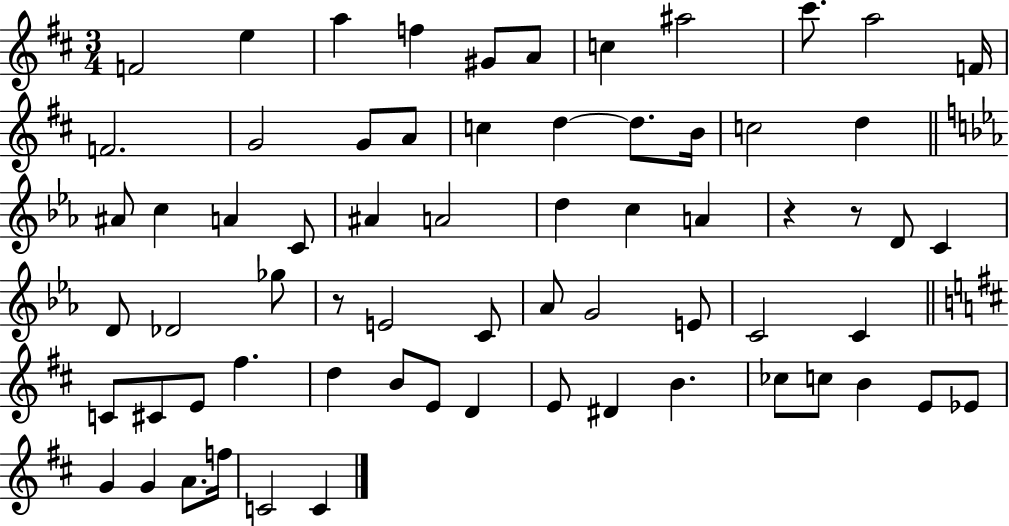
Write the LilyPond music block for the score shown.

{
  \clef treble
  \numericTimeSignature
  \time 3/4
  \key d \major
  f'2 e''4 | a''4 f''4 gis'8 a'8 | c''4 ais''2 | cis'''8. a''2 f'16 | \break f'2. | g'2 g'8 a'8 | c''4 d''4~ d''8. b'16 | c''2 d''4 | \break \bar "||" \break \key ees \major ais'8 c''4 a'4 c'8 | ais'4 a'2 | d''4 c''4 a'4 | r4 r8 d'8 c'4 | \break d'8 des'2 ges''8 | r8 e'2 c'8 | aes'8 g'2 e'8 | c'2 c'4 | \break \bar "||" \break \key b \minor c'8 cis'8 e'8 fis''4. | d''4 b'8 e'8 d'4 | e'8 dis'4 b'4. | ces''8 c''8 b'4 e'8 ees'8 | \break g'4 g'4 a'8. f''16 | c'2 c'4 | \bar "|."
}